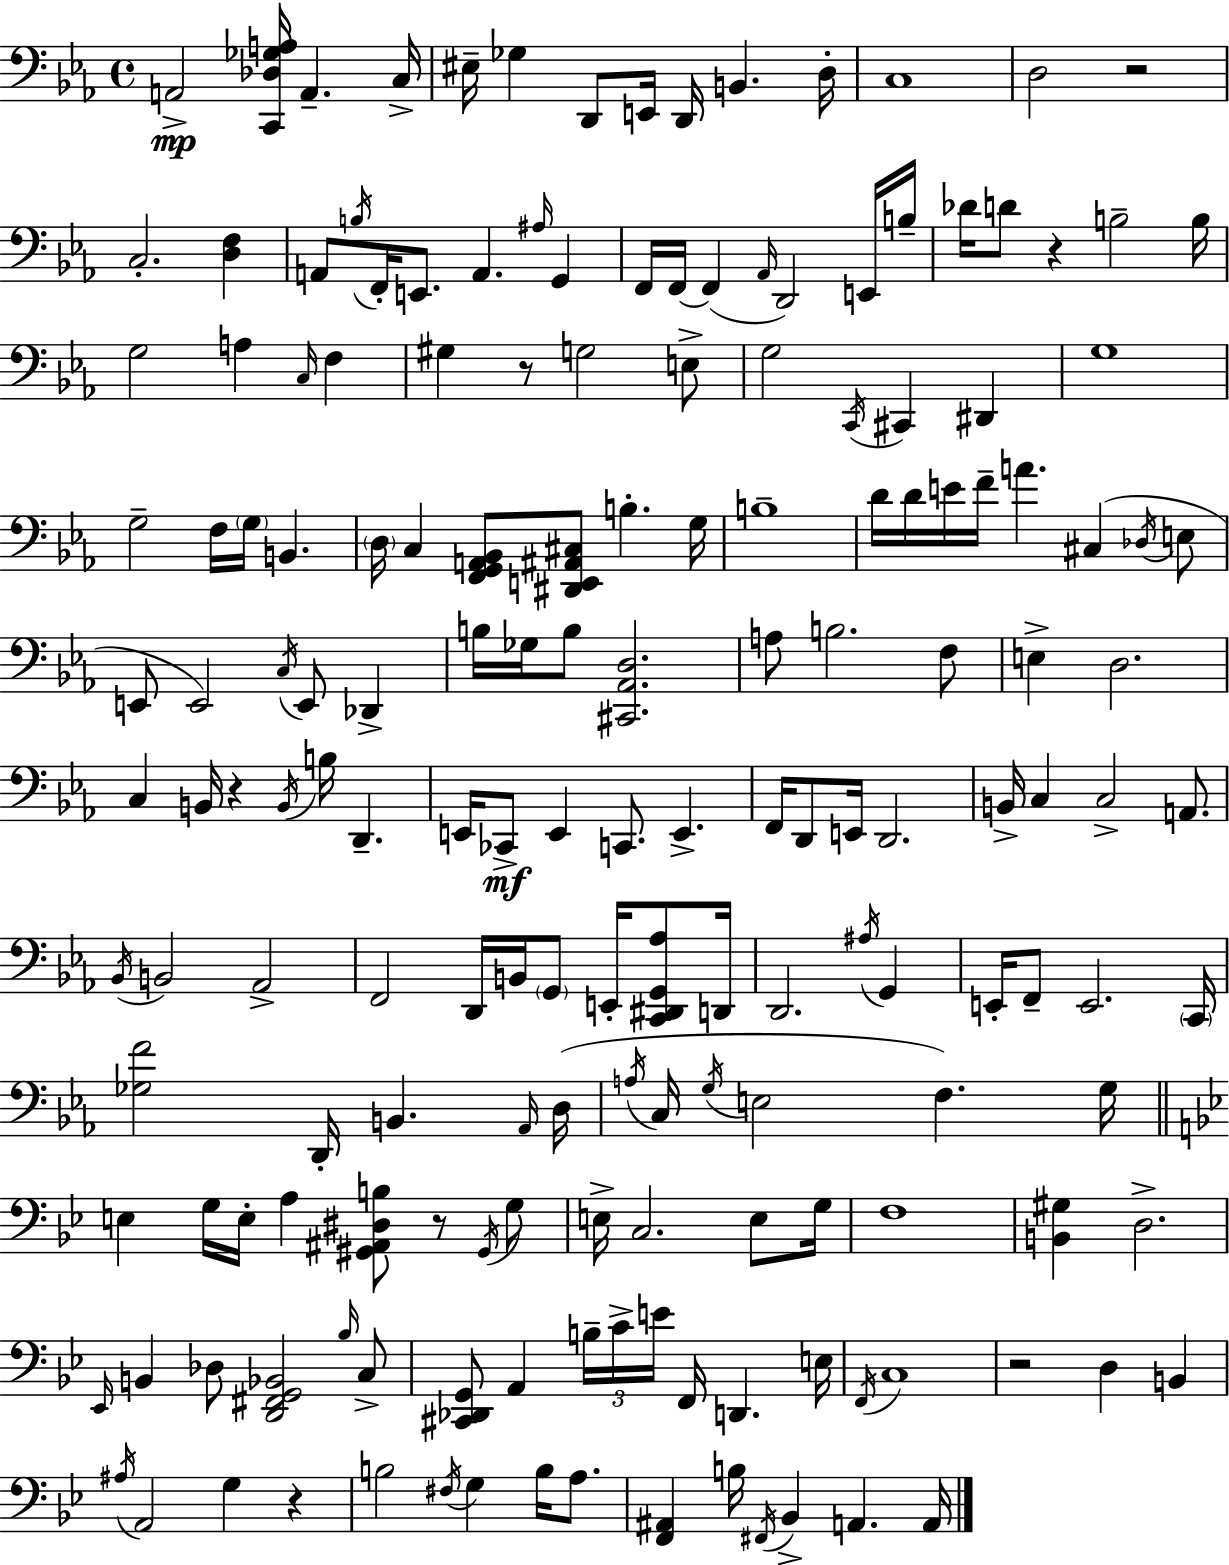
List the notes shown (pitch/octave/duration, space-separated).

A2/h [C2,Db3,Gb3,A3]/s A2/q. C3/s E#3/s Gb3/q D2/e E2/s D2/s B2/q. D3/s C3/w D3/h R/h C3/h. [D3,F3]/q A2/e {B3/s} F2/s E2/e. A2/q. {A#3/s} G2/q F2/s F2/s F2/q {Ab2/s} D2/h E2/s B3/s Db4/s D4/e R/q B3/h B3/s G3/h A3/q {C3/s} F3/q G#3/q R/e G3/h E3/e G3/h {C2/s} C#2/q D#2/q G3/w G3/h F3/s G3/s B2/q. D3/s C3/q [F2,G2,A2,Bb2]/e [D#2,E2,A#2,C#3]/e B3/q. G3/s B3/w D4/s D4/s E4/s F4/s A4/q. C#3/q {Db3/s} E3/e E2/e E2/h {C3/s} E2/e Db2/q B3/s Gb3/s B3/e [C#2,Ab2,D3]/h. A3/e B3/h. F3/e E3/q D3/h. C3/q B2/s R/q {B2/s} B3/s D2/q. E2/s Cb2/e E2/q C2/e. E2/q. F2/s D2/e E2/s D2/h. B2/s C3/q C3/h A2/e. {Bb2/s} B2/h Ab2/h F2/h D2/s B2/s G2/e E2/s [C2,D#2,G2,Ab3]/e D2/s D2/h. {A#3/s} G2/q E2/s F2/e E2/h. C2/s [Gb3,F4]/h D2/s B2/q. {Ab2/s} D3/s {A3/s} C3/s {G3/s} E3/h F3/q. G3/s E3/q G3/s E3/s A3/q [G#2,A#2,D#3,B3]/e R/e {G#2/s} G3/e E3/s C3/h. E3/e G3/s F3/w [B2,G#3]/q D3/h. {Eb2/s} B2/q Db3/e [D2,F#2,G2,Bb2]/h {Bb3/s} C3/e [C#2,Db2,G2]/e A2/q 3(B3/s C4/s E4/s) F2/s D2/q. E3/s {F2/s} C3/w R/h D3/q B2/q {A#3/s} A2/h G3/q R/q B3/h {F#3/s} G3/q B3/s A3/e. [F2,A#2]/q B3/s {F#2/s} Bb2/q A2/q. A2/s